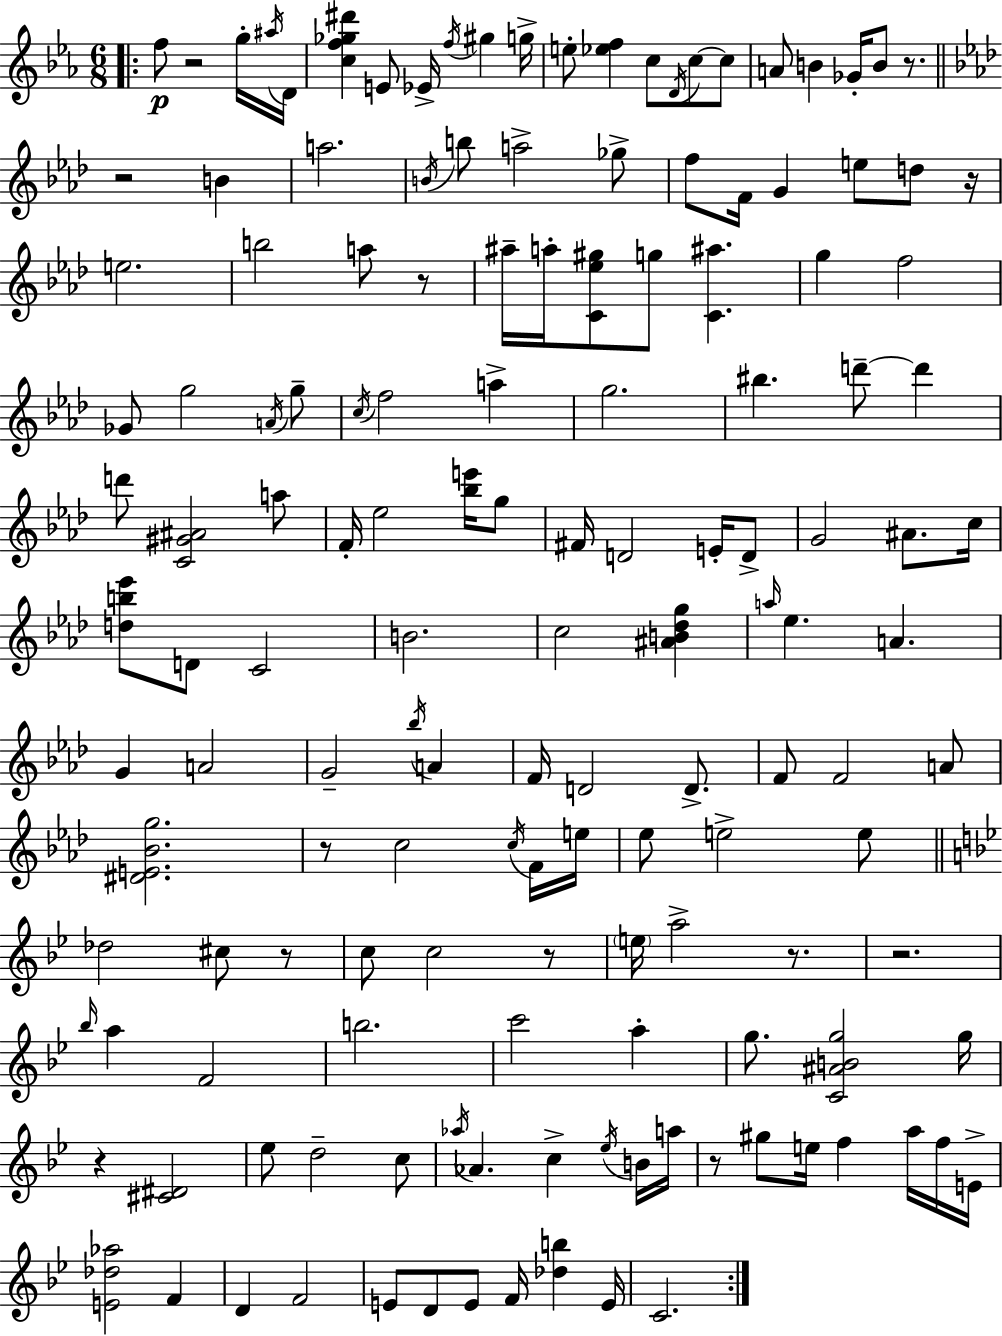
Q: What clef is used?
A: treble